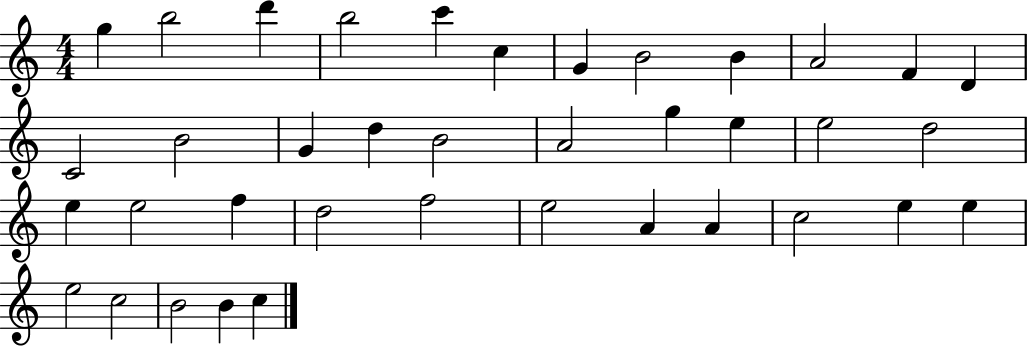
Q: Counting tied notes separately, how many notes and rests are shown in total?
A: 38